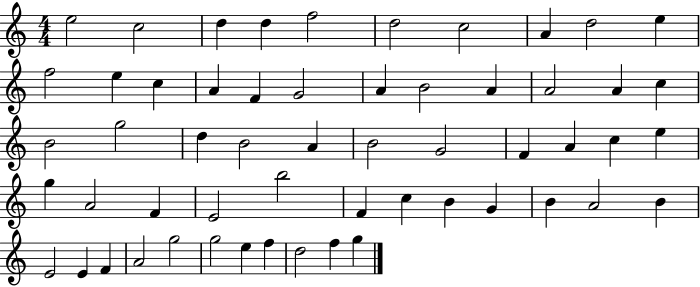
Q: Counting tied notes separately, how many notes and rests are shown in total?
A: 56